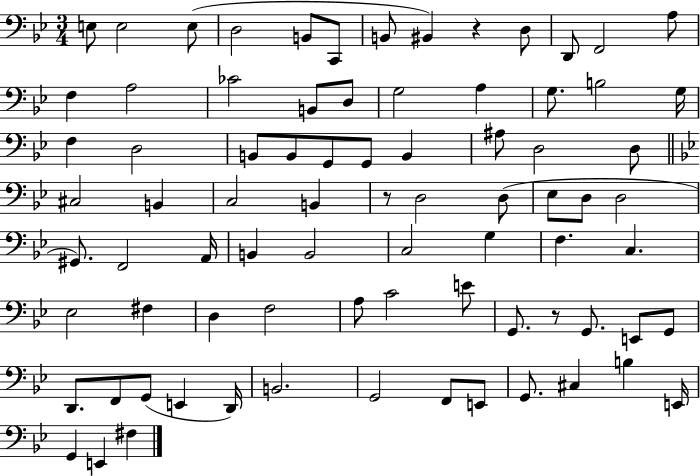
E3/e E3/h E3/e D3/h B2/e C2/e B2/e B#2/q R/q D3/e D2/e F2/h A3/e F3/q A3/h Cb4/h B2/e D3/e G3/h A3/q G3/e. B3/h G3/s F3/q D3/h B2/e B2/e G2/e G2/e B2/q A#3/e D3/h D3/e C#3/h B2/q C3/h B2/q R/e D3/h D3/e Eb3/e D3/e D3/h G#2/e. F2/h A2/s B2/q B2/h C3/h G3/q F3/q. C3/q. Eb3/h F#3/q D3/q F3/h A3/e C4/h E4/e G2/e. R/e G2/e. E2/e G2/e D2/e. F2/e G2/e E2/q D2/s B2/h. G2/h F2/e E2/e G2/e. C#3/q B3/q E2/s G2/q E2/q F#3/q